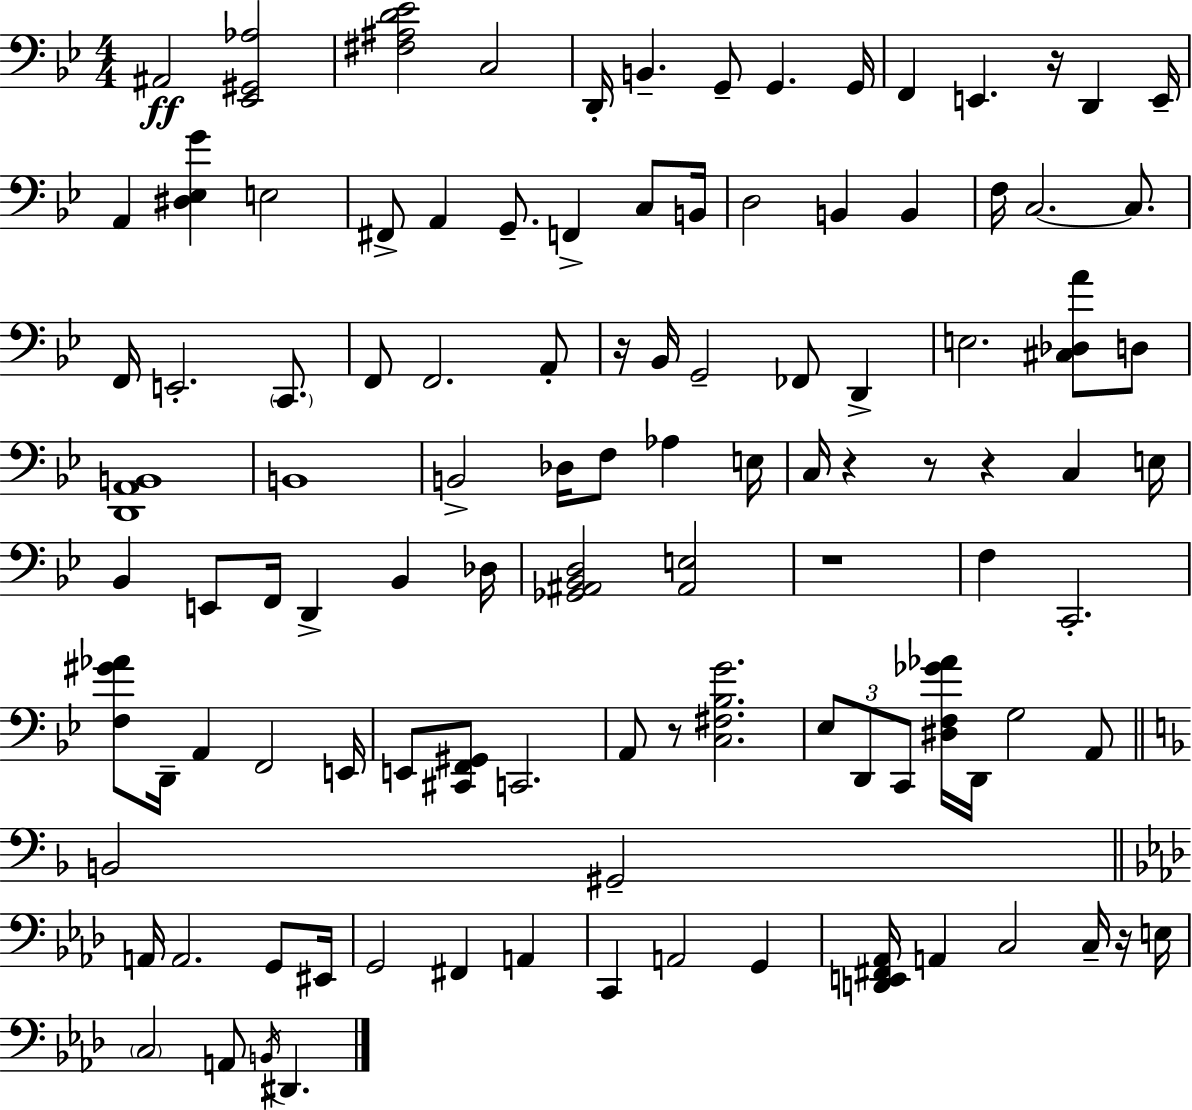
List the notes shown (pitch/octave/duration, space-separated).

A#2/h [Eb2,G#2,Ab3]/h [F#3,A#3,D4,Eb4]/h C3/h D2/s B2/q. G2/e G2/q. G2/s F2/q E2/q. R/s D2/q E2/s A2/q [D#3,Eb3,G4]/q E3/h F#2/e A2/q G2/e. F2/q C3/e B2/s D3/h B2/q B2/q F3/s C3/h. C3/e. F2/s E2/h. C2/e. F2/e F2/h. A2/e R/s Bb2/s G2/h Fb2/e D2/q E3/h. [C#3,Db3,A4]/e D3/e [D2,A2,B2]/w B2/w B2/h Db3/s F3/e Ab3/q E3/s C3/s R/q R/e R/q C3/q E3/s Bb2/q E2/e F2/s D2/q Bb2/q Db3/s [Gb2,A#2,Bb2,D3]/h [A#2,E3]/h R/w F3/q C2/h. [F3,G#4,Ab4]/e D2/s A2/q F2/h E2/s E2/e [C#2,F2,G#2]/e C2/h. A2/e R/e [C3,F#3,Bb3,G4]/h. 3(Eb3/e D2/e C2/e) [D#3,F3,Gb4,Ab4]/s D2/s G3/h A2/e B2/h G#2/h A2/s A2/h. G2/e E#2/s G2/h F#2/q A2/q C2/q A2/h G2/q [D2,E2,F#2,Ab2]/s A2/q C3/h C3/s R/s E3/s C3/h A2/e {B2/s} D#2/q.